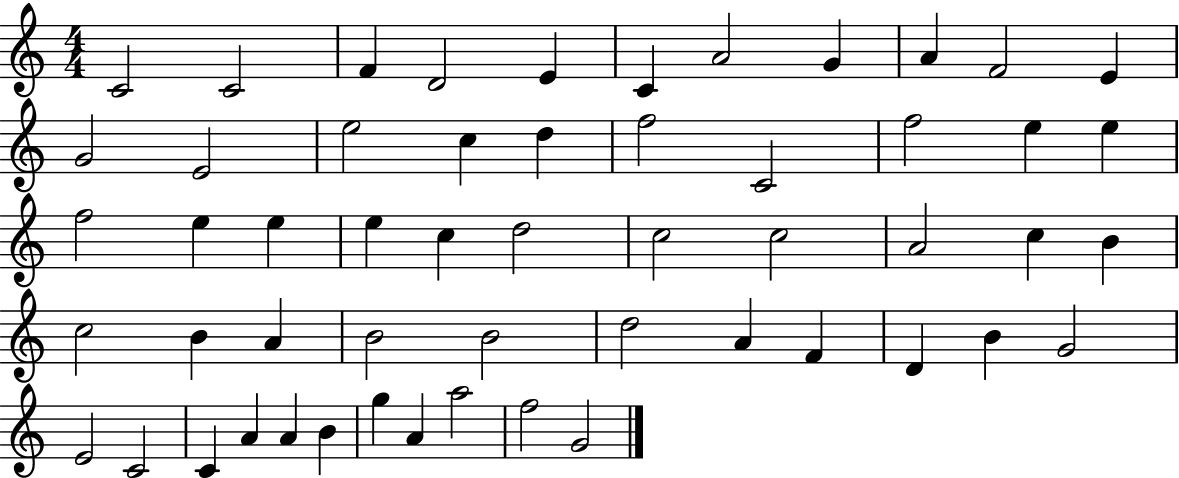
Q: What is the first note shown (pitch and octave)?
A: C4